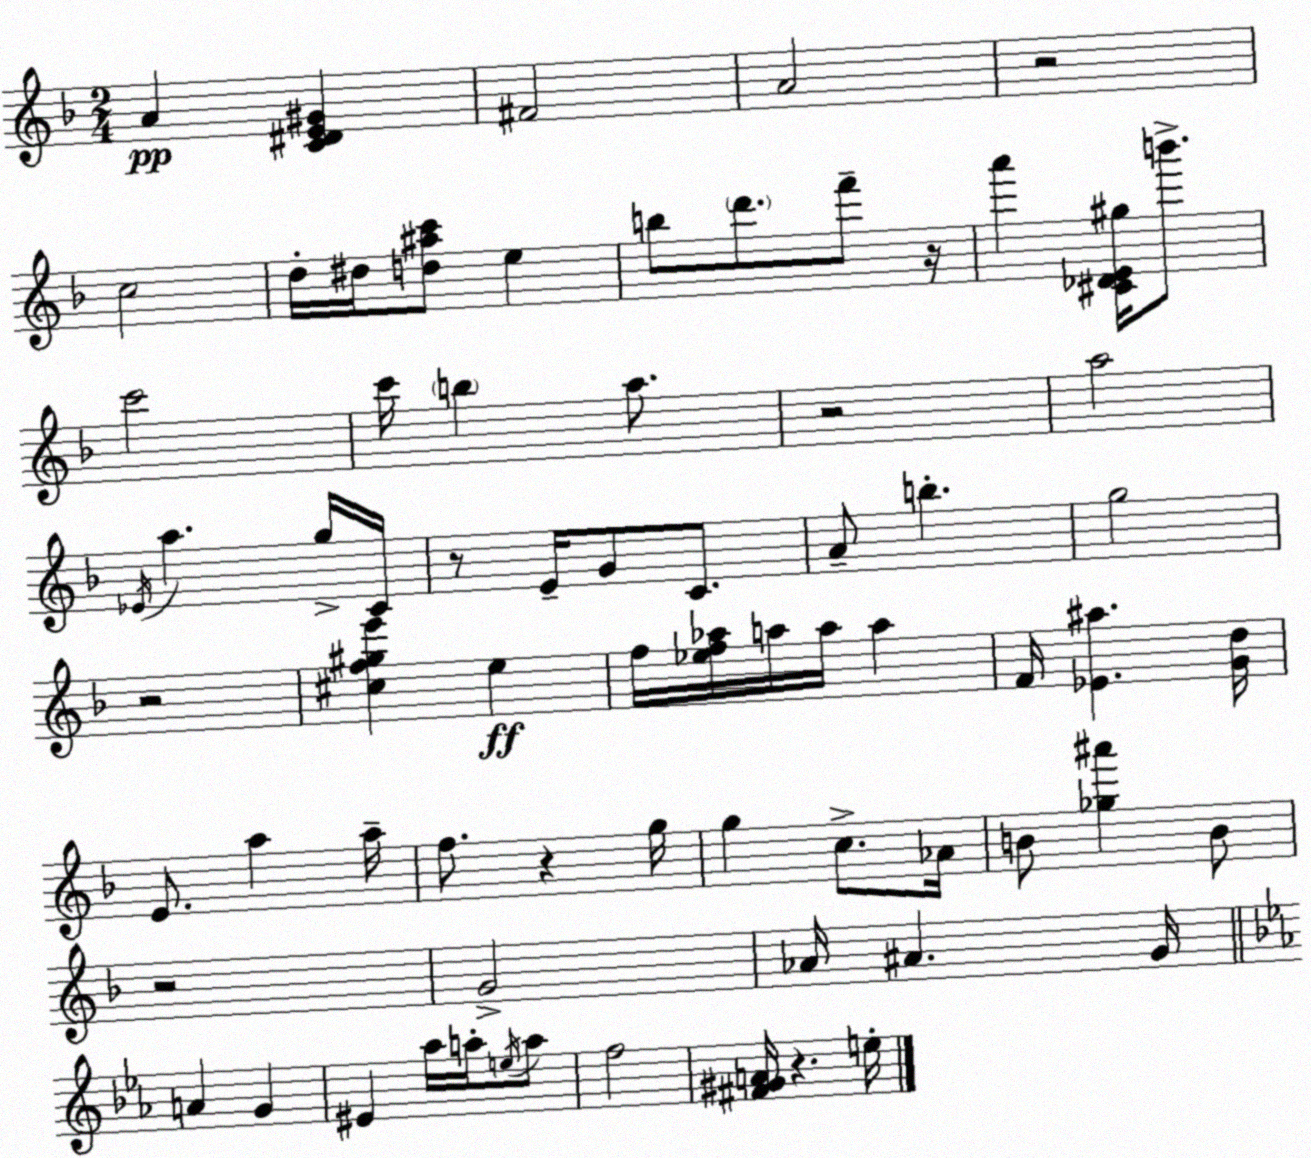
X:1
T:
M:2/4
L:1/8
K:F
!pp!A2 [C^DE^G]2 | ^F4 | A4 | z4 |
c4 | .d/2 ^d/2 [=d^ac'] e2 | =b d'3/2 !tenuto!f' z/2 | a'2 [^C_DE^g]/2 !accent!=b'3/2 |
c'4 | c'/2 =b2 a3/2 | z4 | a4 |
{/_E/2} a3 !accent!g/2 C/2 | z !tenuto!E/2 G C3/2 | !tenuto!A .=b3 | g4 |
z4 | [^cf^ge']2 !ff!e2 | f/2 [_ef_a]/2 =a/2 =a/2 =a2 | F/2 [_E^a]3 [Gd]/2 |
E3/2 a2 !tenuto!a/2 | f3/2 z2 g/2 | g2 !accent!c3/2 _A/2 | =B [_g^a']2 =B |
z4 | !accent!G4 | _A/2 ^A3 G/2 ||
K:Eb
=A2 G2 | ^E2 a/2 .=a/2 {/=e/2} =a | f4 | [^F^G=A]/2 z3 .=e/2 |]